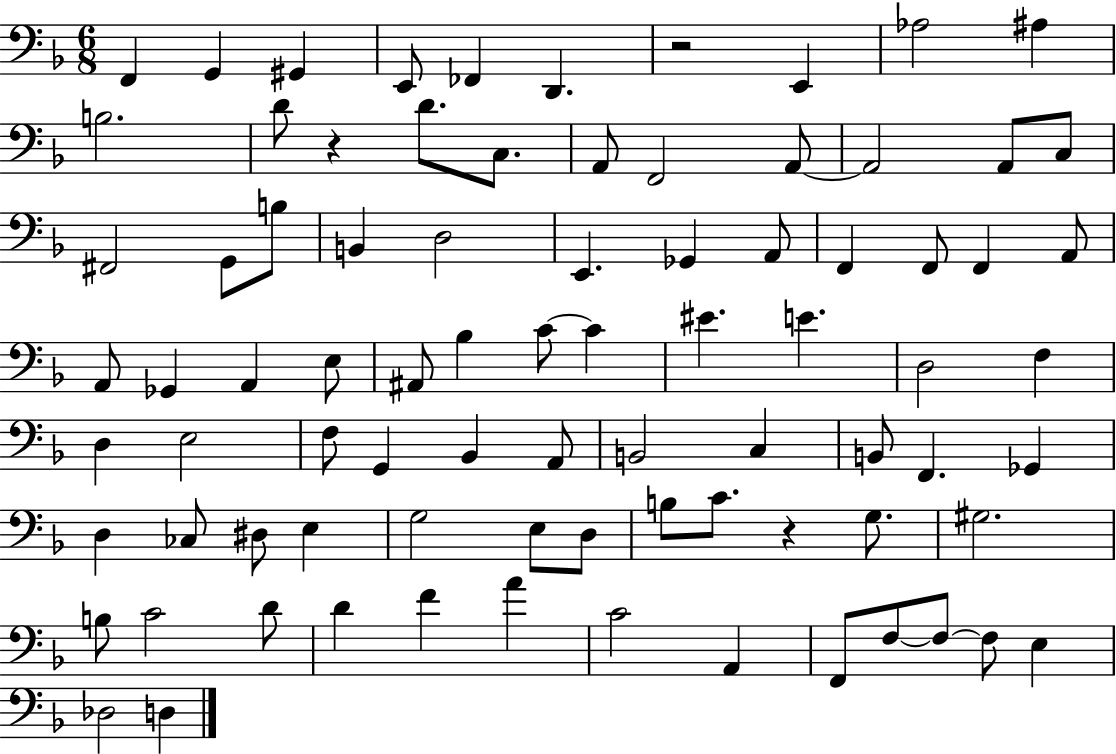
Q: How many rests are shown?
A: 3